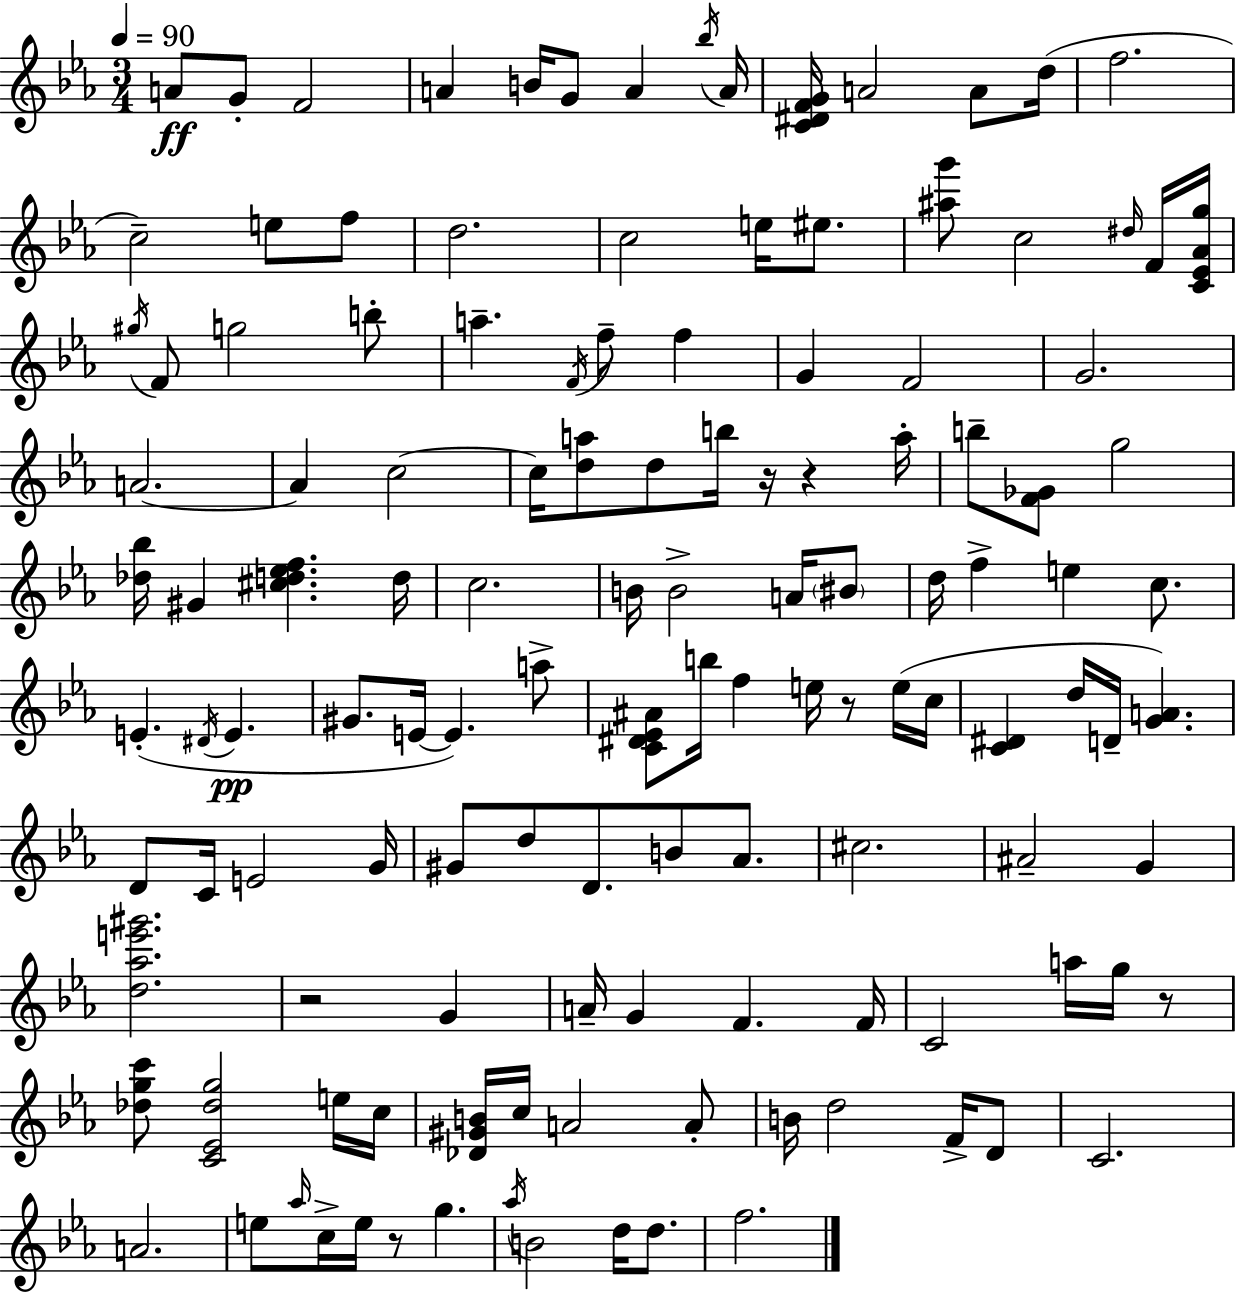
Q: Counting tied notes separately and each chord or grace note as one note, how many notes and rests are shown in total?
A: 129